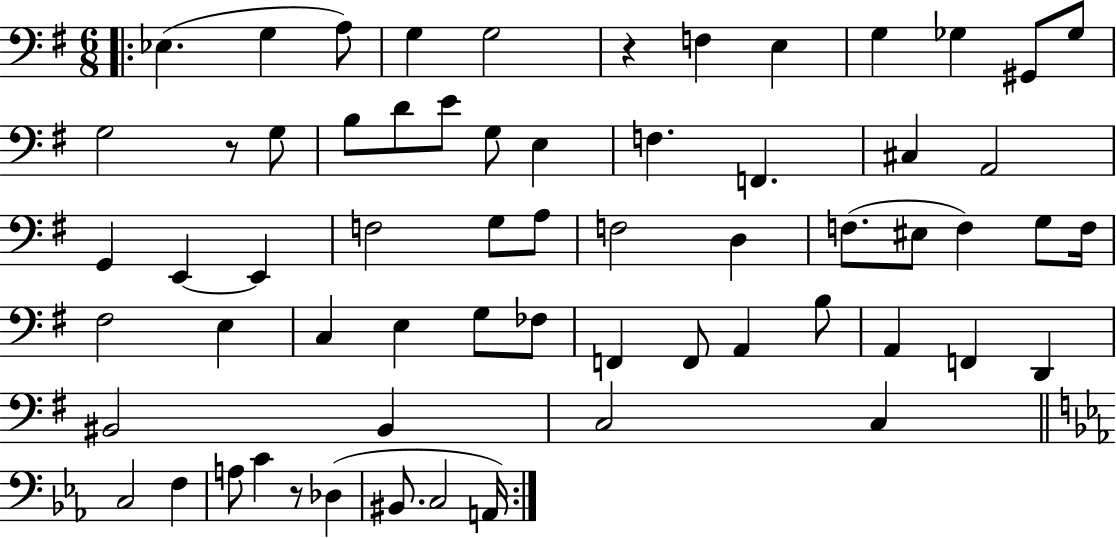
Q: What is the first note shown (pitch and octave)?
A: Eb3